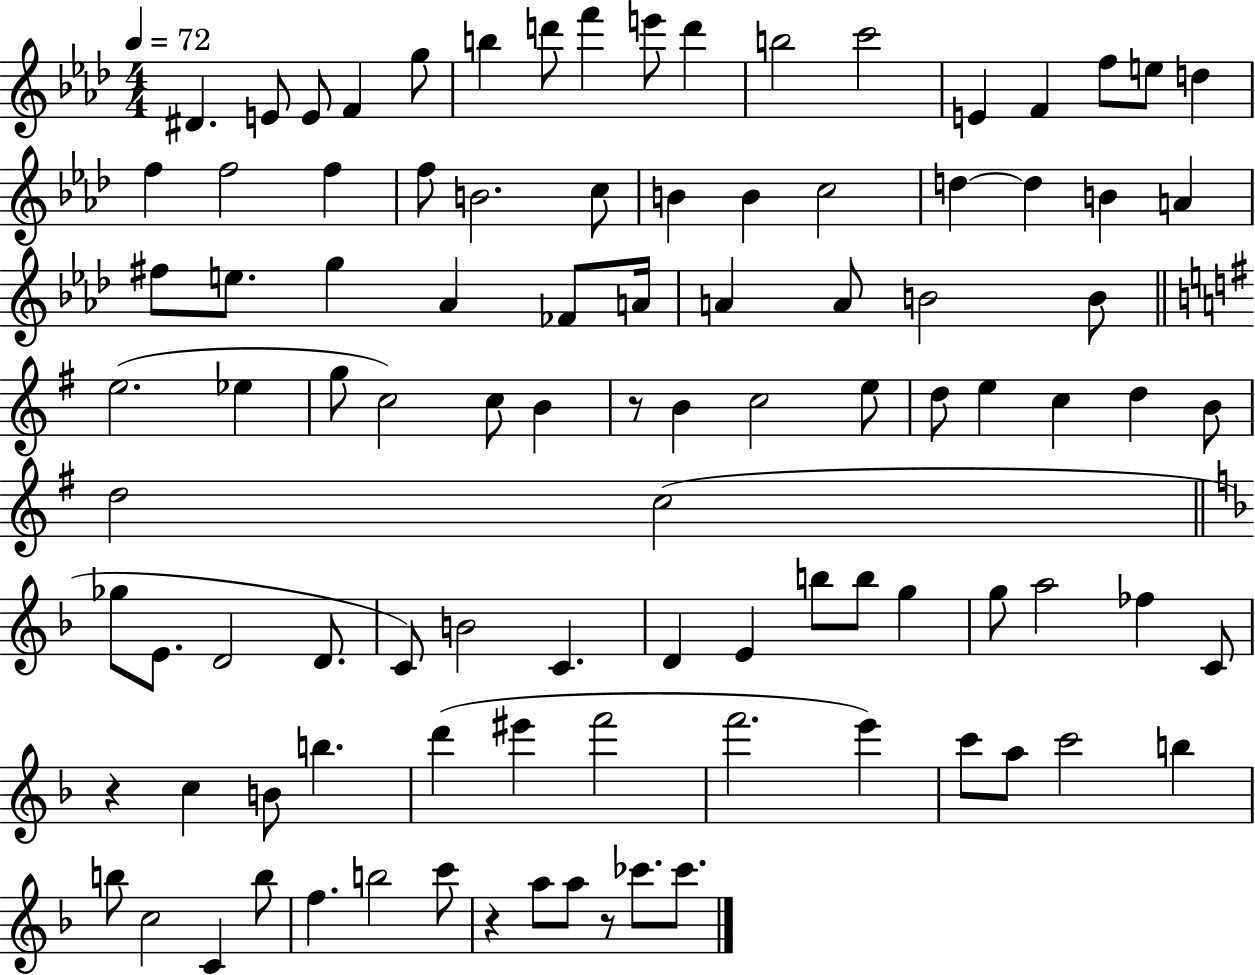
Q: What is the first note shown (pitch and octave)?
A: D#4